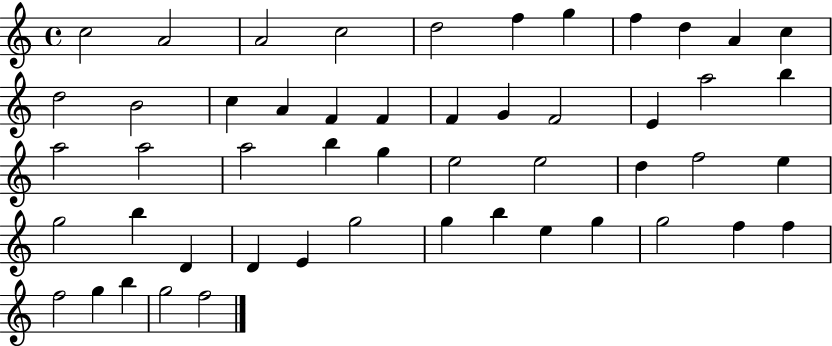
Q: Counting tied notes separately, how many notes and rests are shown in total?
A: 51